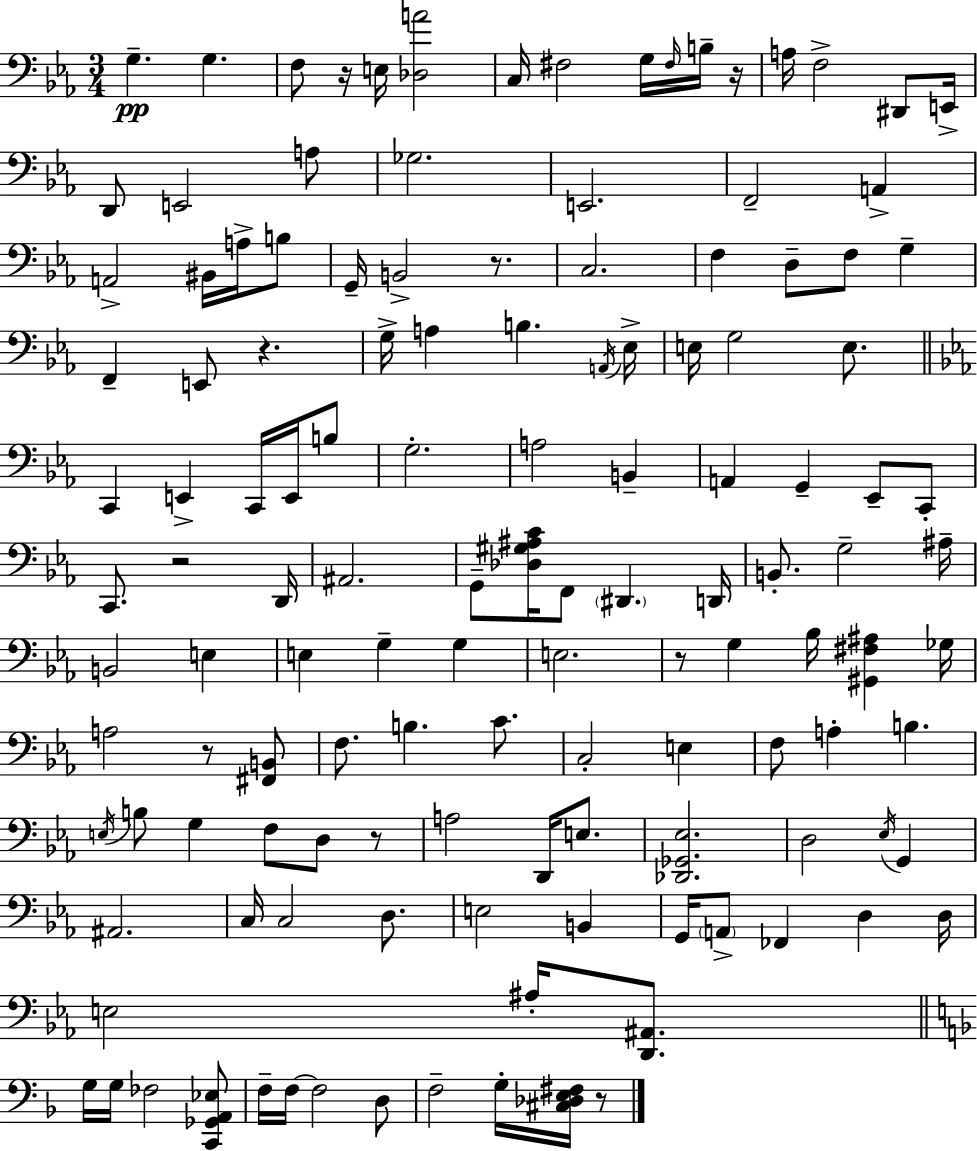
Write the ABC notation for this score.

X:1
T:
M:3/4
L:1/8
K:Cm clef=bass
!pp!!tenuto!G,3 G,3 | F, z/2 =E,/2 [_D,=A]4 | C,/2 ^F,4 G,/2 {^F,/2} !tenuto!=B,/2 z/2 | =A,/2 !accent!F,4 ^D,, !accent!=E,,/2 |
D,, =E,,4 =A, | _G,6 | =E,,6 | !tenuto!F,,4 !accent!=A,,2 |
!accent!=A,,4 ^B,,/2 !accent!=A,/2 =B, | !tenuto!G,,/2 !accent!=B,,4 z3/2 | C,6 | F,2 !tenuto!D, F, !tenuto!G,2 |
!tenuto!F,,2 =E,, z3 | !accent!G,/2 =A,2 =B,3 {/=A,,/2} !accent!E,/2 | =E,/2 G,4 =E,3/2 ||
K:Eb clef=bass
C,,2 !accent!=E,,2 C,,/2 =E,,/2 =B, | .G,6 | =A,4 !tenuto!=B,,2 | =A,,2 !tenuto!G,,2 !tenuto!E,, .C,, |
C,,3/2 z4 D,,/2 | ^A,,6 | !tenuto!G,, [_D,^G,^A,C]/2 F,, ^D,,3 =D,,/2 | .=B,,3/2 !tenuto!G,4 !tenuto!^A,/2 |
=B,,4 =E,2 | =E,2 !tenuto!G,2 G,2 | =E,6 | z G,2 B,/2 [^G,,^F,^A,]2 _G,/2 |
=A,4 z [^F,,=B,,] | F,3/2 =B,3 C3/2 | .C,4 =E,2 | F, .=A,2 =B,3 |
{/=E,/2} =B, G,2 F, D, z | =A,4 D,,/2 =E,3/2 | [_D,,_G,,E,]6 | D,4 {/E,/2} G,,2 |
^A,,6 | C,/2 C,4 D,3/2 | =E,4 =B,,2 | G,,/2 !accent!=A,, _F,,2 D,2 D,/2 |
=E,4 .^A,/2 [D,,^A,,]3/2 ||
K:Dm clef=bass
G,/2 G,/2 _F,4 [C,,_G,,A,,_E,] | !tenuto!F,/2 F,/2- F,4 D, | !tenuto!F,4 .G,/2 [^C,_D,E,^F,]/2 z |]